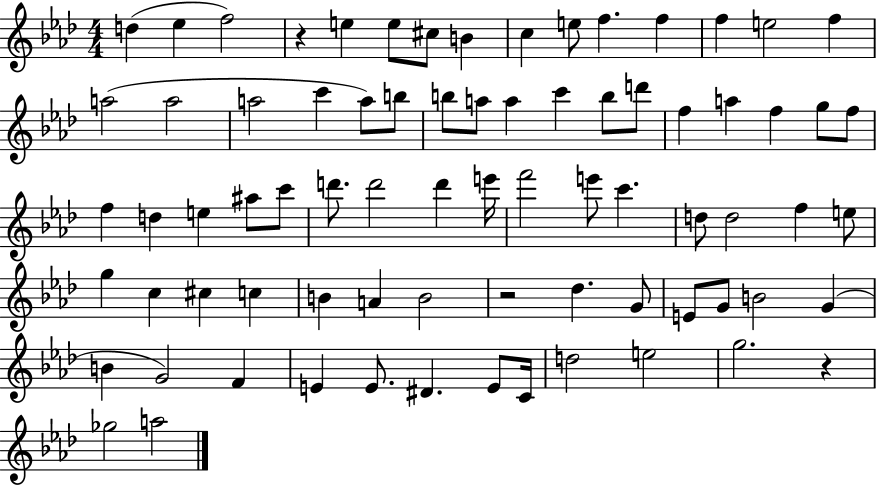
{
  \clef treble
  \numericTimeSignature
  \time 4/4
  \key aes \major
  d''4( ees''4 f''2) | r4 e''4 e''8 cis''8 b'4 | c''4 e''8 f''4. f''4 | f''4 e''2 f''4 | \break a''2( a''2 | a''2 c'''4 a''8) b''8 | b''8 a''8 a''4 c'''4 b''8 d'''8 | f''4 a''4 f''4 g''8 f''8 | \break f''4 d''4 e''4 ais''8 c'''8 | d'''8. d'''2 d'''4 e'''16 | f'''2 e'''8 c'''4. | d''8 d''2 f''4 e''8 | \break g''4 c''4 cis''4 c''4 | b'4 a'4 b'2 | r2 des''4. g'8 | e'8 g'8 b'2 g'4( | \break b'4 g'2) f'4 | e'4 e'8. dis'4. e'8 c'16 | d''2 e''2 | g''2. r4 | \break ges''2 a''2 | \bar "|."
}